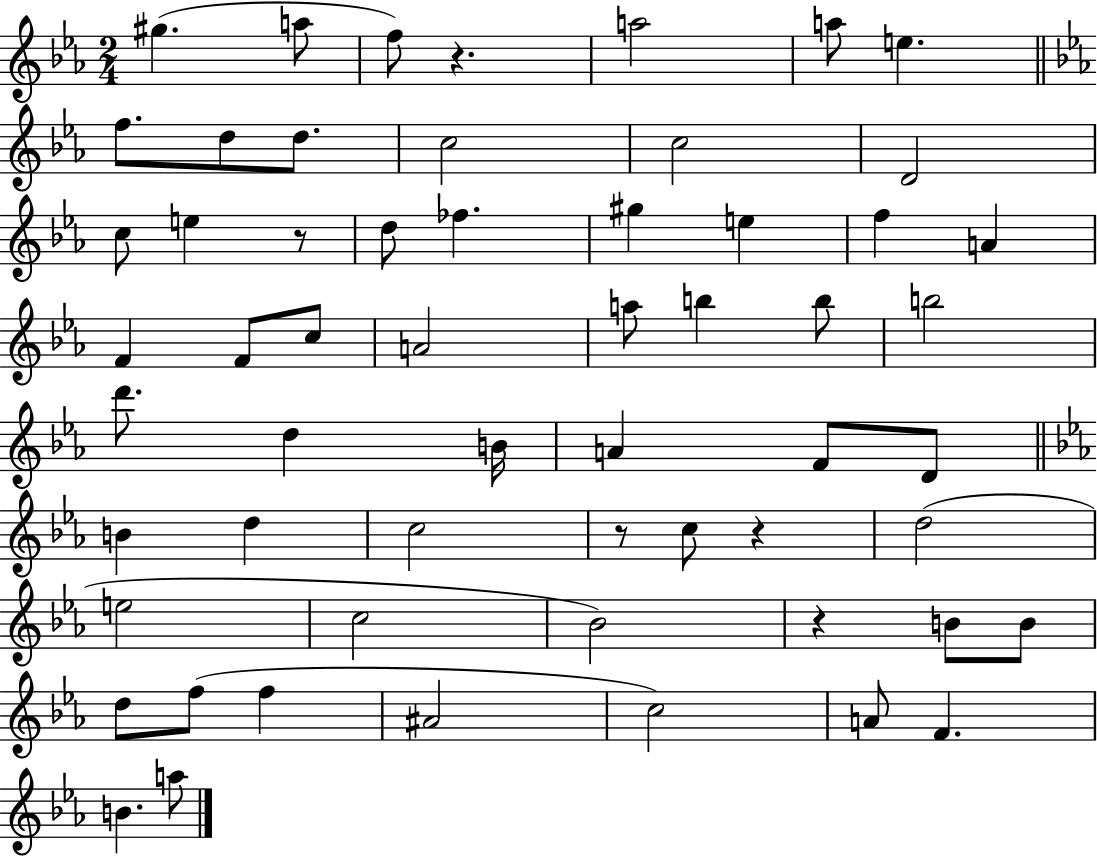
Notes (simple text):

G#5/q. A5/e F5/e R/q. A5/h A5/e E5/q. F5/e. D5/e D5/e. C5/h C5/h D4/h C5/e E5/q R/e D5/e Fb5/q. G#5/q E5/q F5/q A4/q F4/q F4/e C5/e A4/h A5/e B5/q B5/e B5/h D6/e. D5/q B4/s A4/q F4/e D4/e B4/q D5/q C5/h R/e C5/e R/q D5/h E5/h C5/h Bb4/h R/q B4/e B4/e D5/e F5/e F5/q A#4/h C5/h A4/e F4/q. B4/q. A5/e